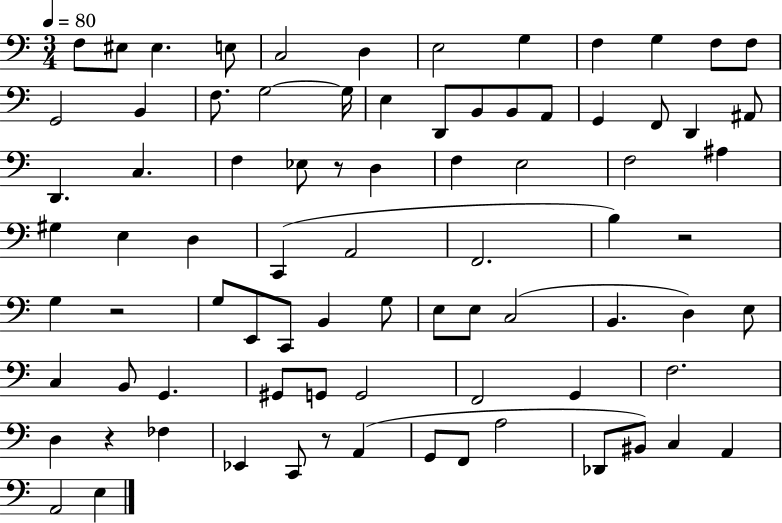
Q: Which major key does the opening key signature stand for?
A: C major